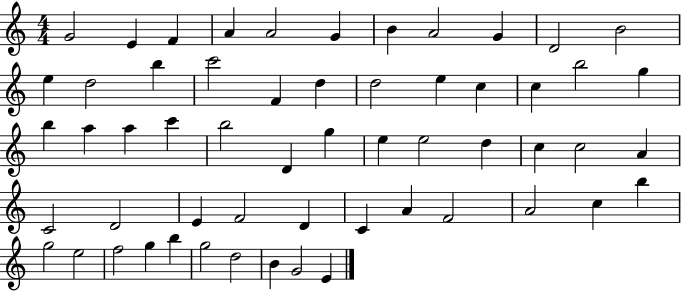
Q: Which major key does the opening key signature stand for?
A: C major